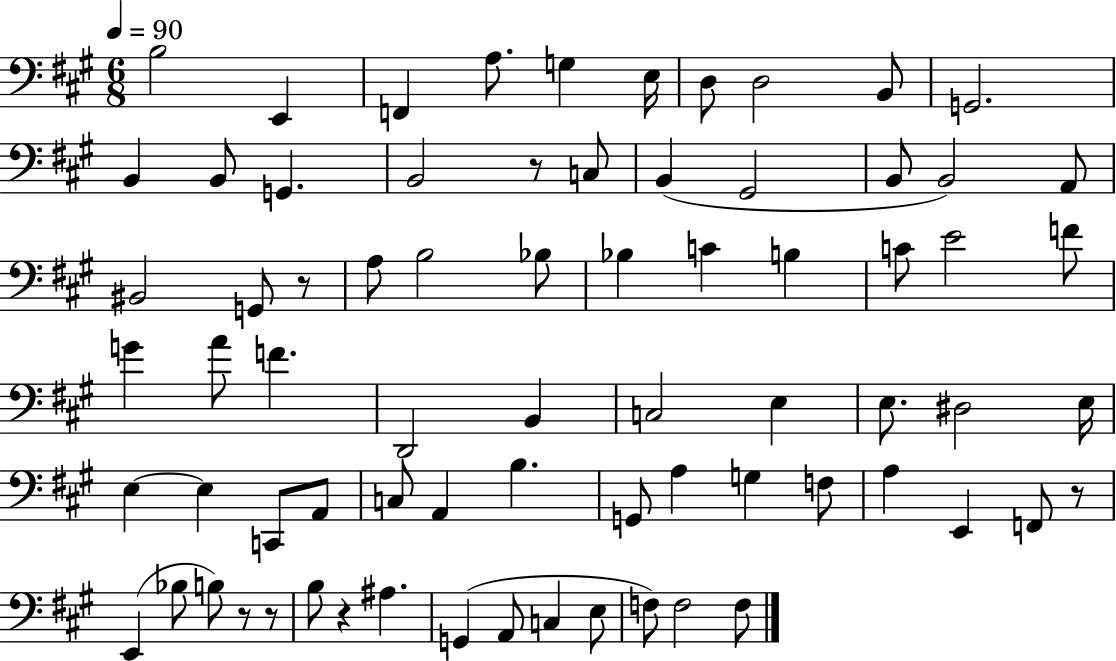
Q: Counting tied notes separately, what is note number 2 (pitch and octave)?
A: E2